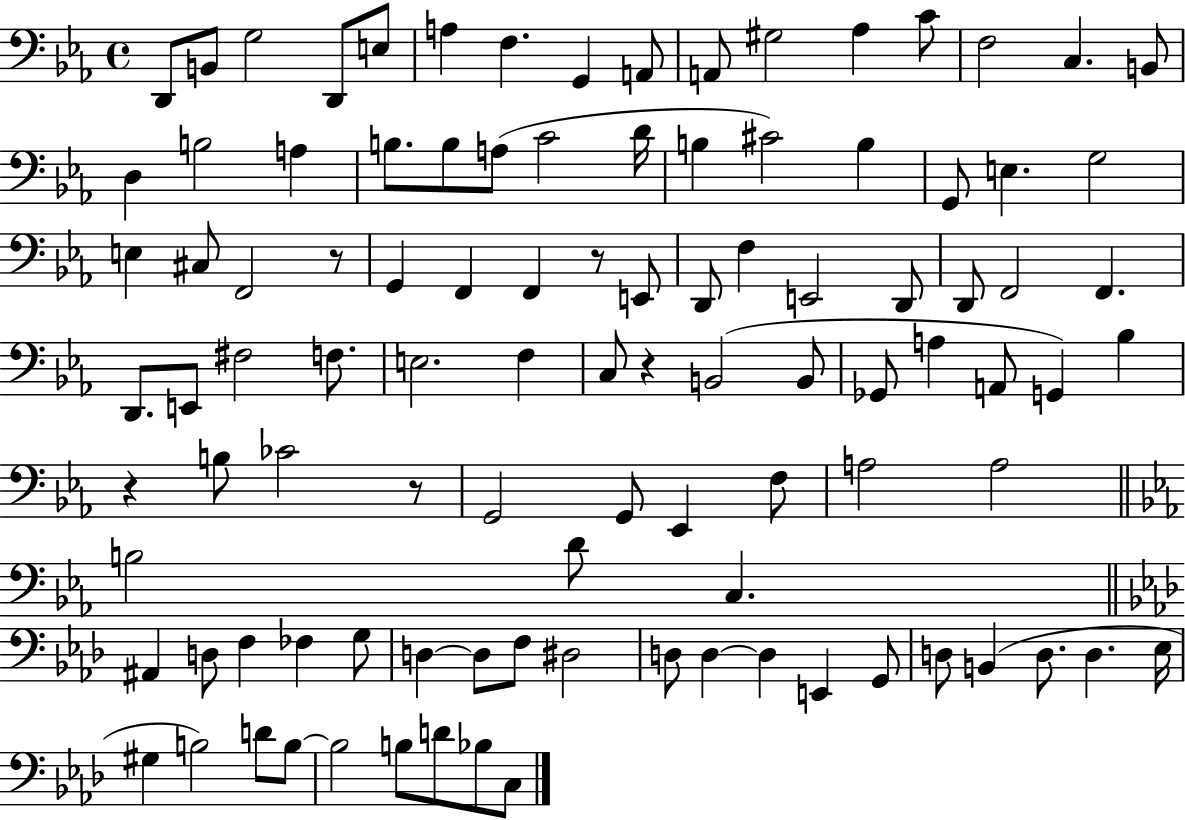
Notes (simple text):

D2/e B2/e G3/h D2/e E3/e A3/q F3/q. G2/q A2/e A2/e G#3/h Ab3/q C4/e F3/h C3/q. B2/e D3/q B3/h A3/q B3/e. B3/e A3/e C4/h D4/s B3/q C#4/h B3/q G2/e E3/q. G3/h E3/q C#3/e F2/h R/e G2/q F2/q F2/q R/e E2/e D2/e F3/q E2/h D2/e D2/e F2/h F2/q. D2/e. E2/e F#3/h F3/e. E3/h. F3/q C3/e R/q B2/h B2/e Gb2/e A3/q A2/e G2/q Bb3/q R/q B3/e Cb4/h R/e G2/h G2/e Eb2/q F3/e A3/h A3/h B3/h D4/e C3/q. A#2/q D3/e F3/q Fb3/q G3/e D3/q D3/e F3/e D#3/h D3/e D3/q D3/q E2/q G2/e D3/e B2/q D3/e. D3/q. Eb3/s G#3/q B3/h D4/e B3/e B3/h B3/e D4/e Bb3/e C3/e